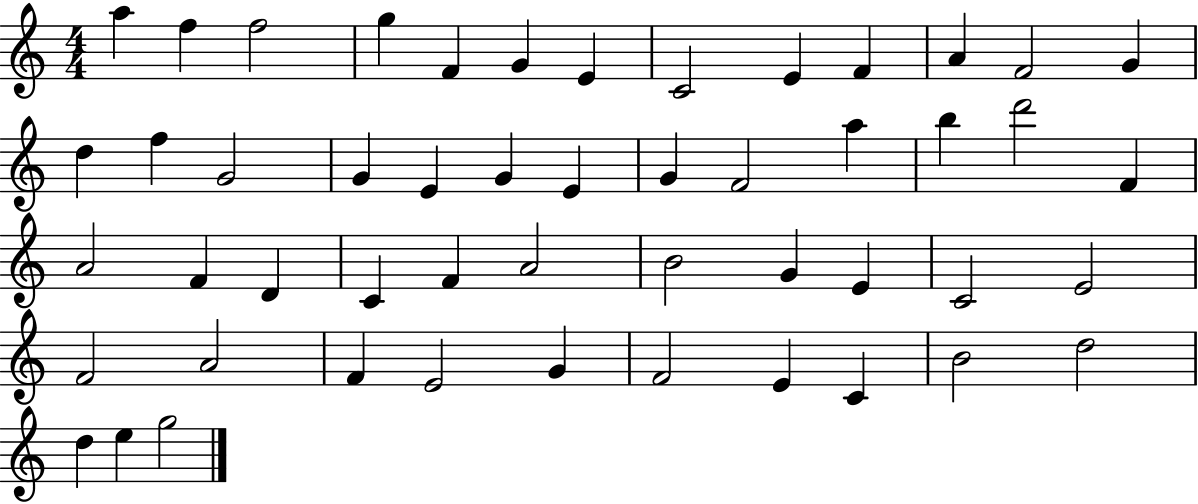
{
  \clef treble
  \numericTimeSignature
  \time 4/4
  \key c \major
  a''4 f''4 f''2 | g''4 f'4 g'4 e'4 | c'2 e'4 f'4 | a'4 f'2 g'4 | \break d''4 f''4 g'2 | g'4 e'4 g'4 e'4 | g'4 f'2 a''4 | b''4 d'''2 f'4 | \break a'2 f'4 d'4 | c'4 f'4 a'2 | b'2 g'4 e'4 | c'2 e'2 | \break f'2 a'2 | f'4 e'2 g'4 | f'2 e'4 c'4 | b'2 d''2 | \break d''4 e''4 g''2 | \bar "|."
}